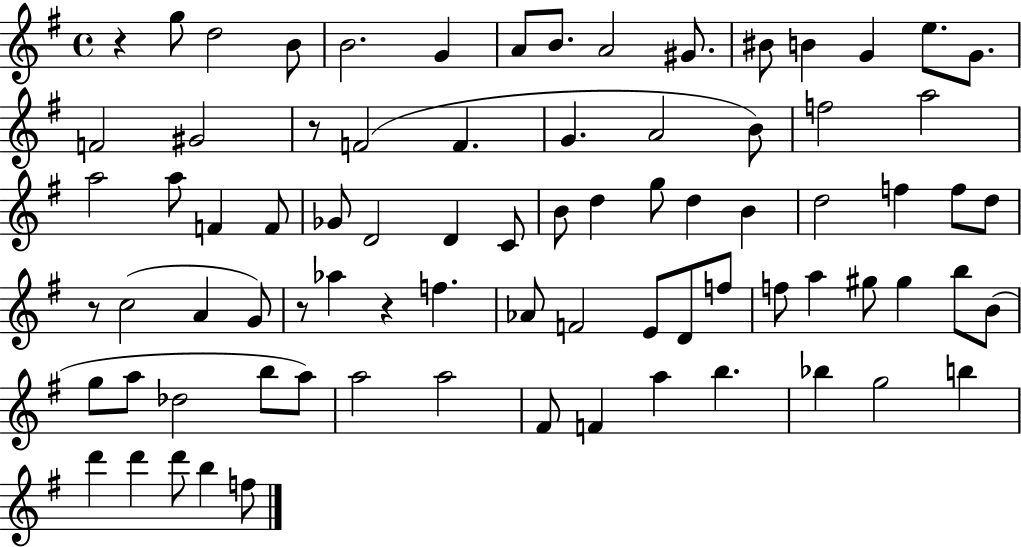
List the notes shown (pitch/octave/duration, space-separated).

R/q G5/e D5/h B4/e B4/h. G4/q A4/e B4/e. A4/h G#4/e. B#4/e B4/q G4/q E5/e. G4/e. F4/h G#4/h R/e F4/h F4/q. G4/q. A4/h B4/e F5/h A5/h A5/h A5/e F4/q F4/e Gb4/e D4/h D4/q C4/e B4/e D5/q G5/e D5/q B4/q D5/h F5/q F5/e D5/e R/e C5/h A4/q G4/e R/e Ab5/q R/q F5/q. Ab4/e F4/h E4/e D4/e F5/e F5/e A5/q G#5/e G#5/q B5/e B4/e G5/e A5/e Db5/h B5/e A5/e A5/h A5/h F#4/e F4/q A5/q B5/q. Bb5/q G5/h B5/q D6/q D6/q D6/e B5/q F5/e